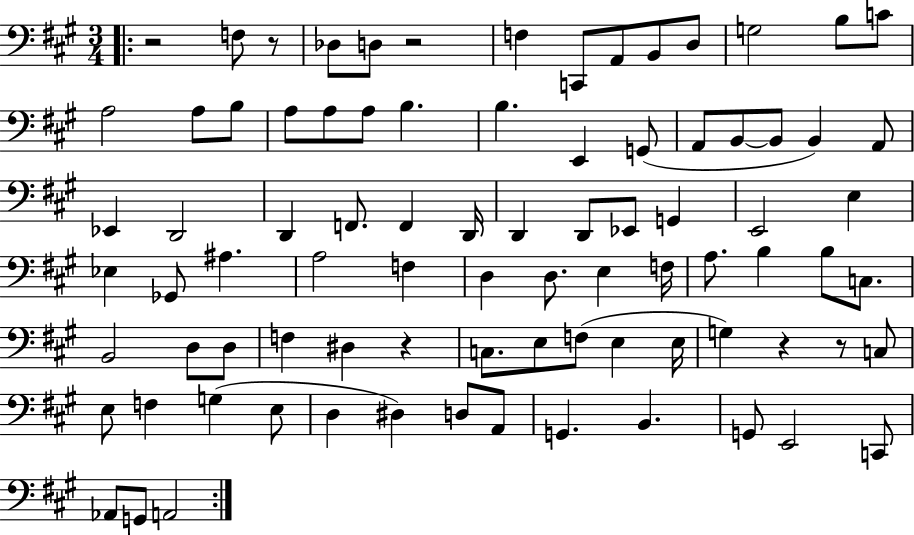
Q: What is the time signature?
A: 3/4